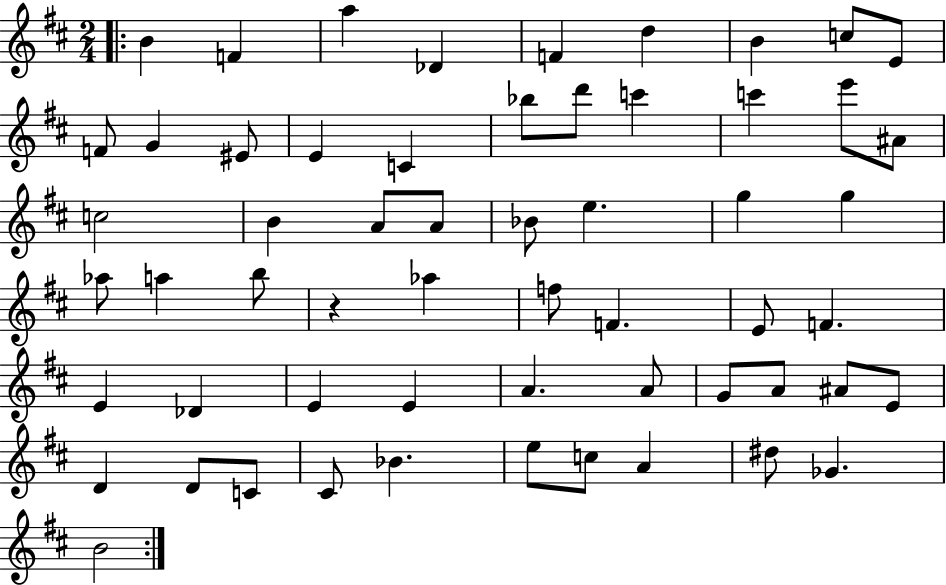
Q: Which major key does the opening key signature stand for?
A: D major